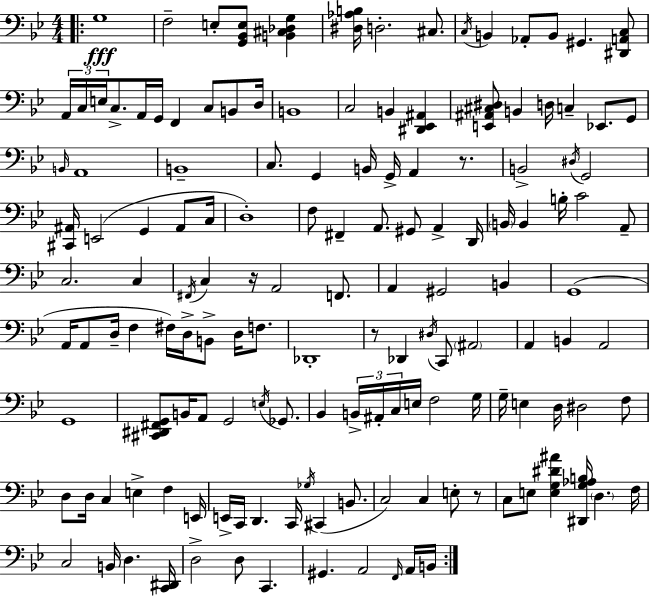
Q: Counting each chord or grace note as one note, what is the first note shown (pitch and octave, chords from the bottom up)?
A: G3